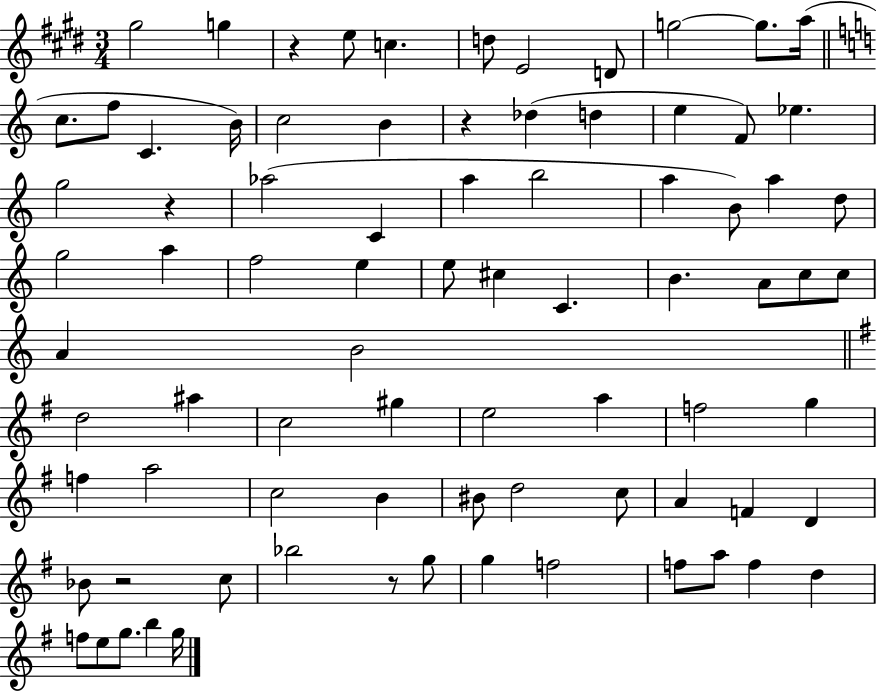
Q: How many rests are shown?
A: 5